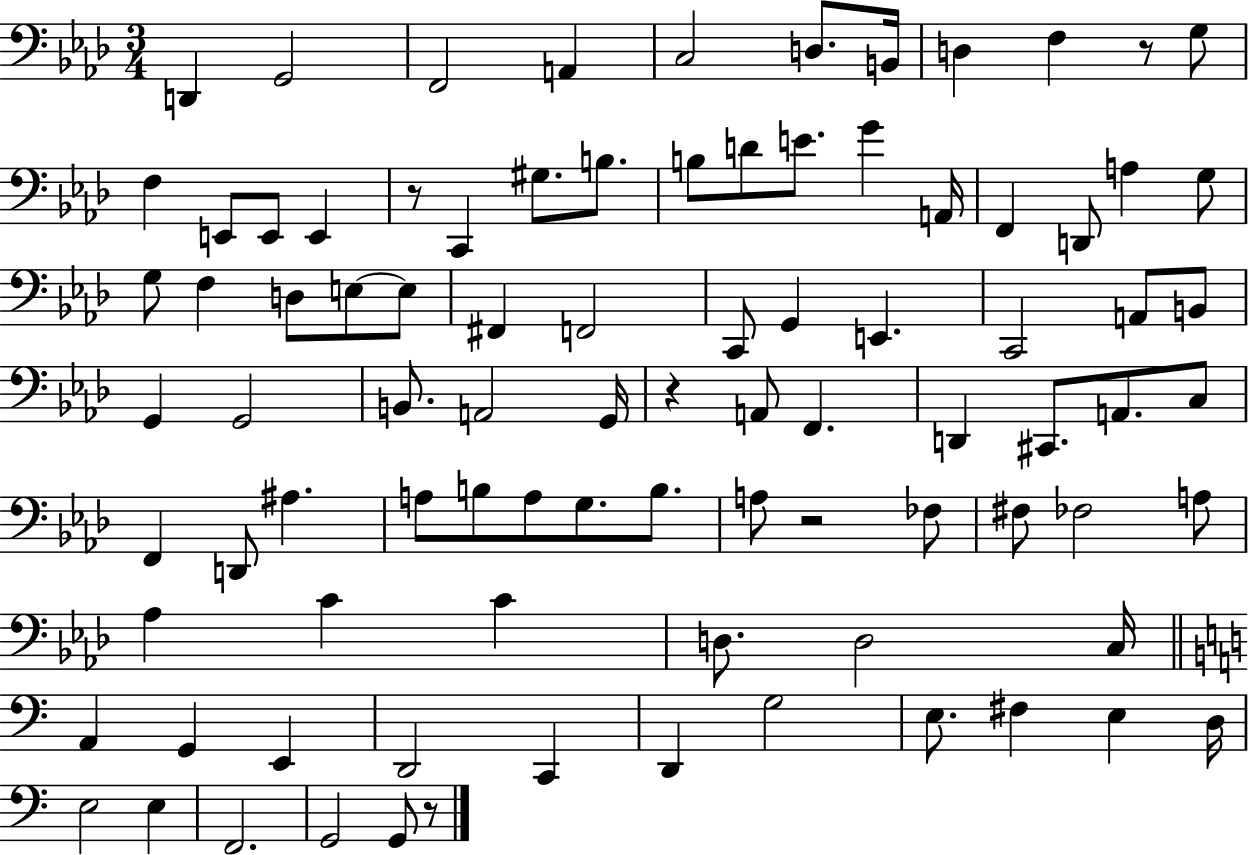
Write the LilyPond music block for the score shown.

{
  \clef bass
  \numericTimeSignature
  \time 3/4
  \key aes \major
  d,4 g,2 | f,2 a,4 | c2 d8. b,16 | d4 f4 r8 g8 | \break f4 e,8 e,8 e,4 | r8 c,4 gis8. b8. | b8 d'8 e'8. g'4 a,16 | f,4 d,8 a4 g8 | \break g8 f4 d8 e8~ e8 | fis,4 f,2 | c,8 g,4 e,4. | c,2 a,8 b,8 | \break g,4 g,2 | b,8. a,2 g,16 | r4 a,8 f,4. | d,4 cis,8. a,8. c8 | \break f,4 d,8 ais4. | a8 b8 a8 g8. b8. | a8 r2 fes8 | fis8 fes2 a8 | \break aes4 c'4 c'4 | d8. d2 c16 | \bar "||" \break \key a \minor a,4 g,4 e,4 | d,2 c,4 | d,4 g2 | e8. fis4 e4 d16 | \break e2 e4 | f,2. | g,2 g,8 r8 | \bar "|."
}